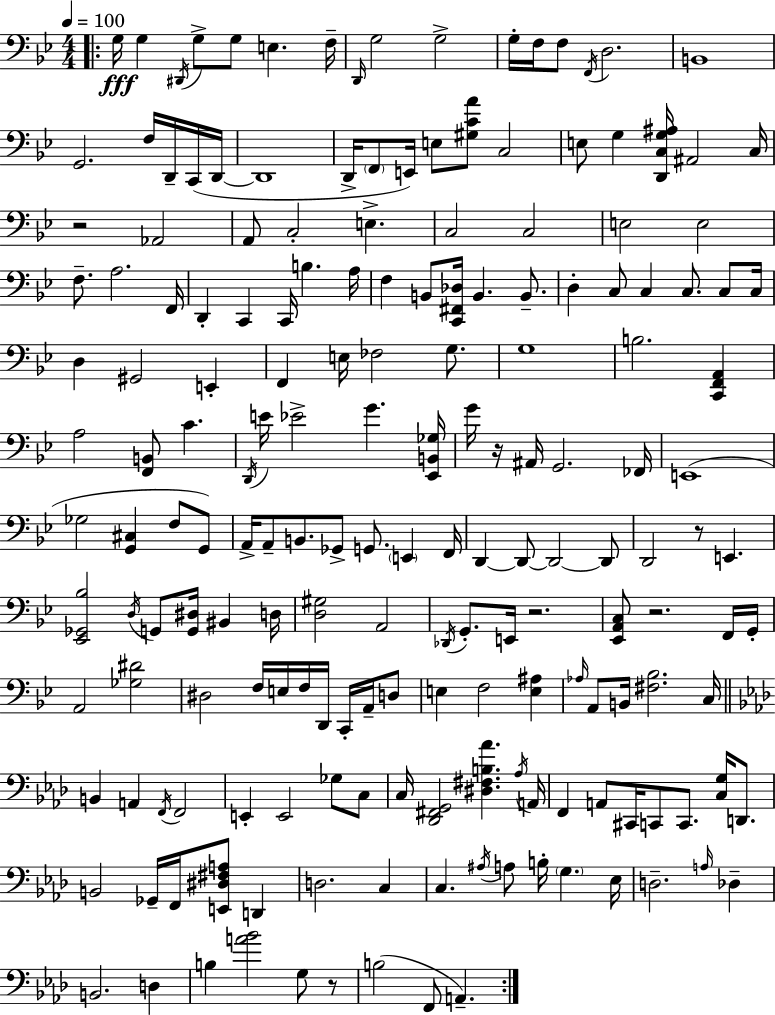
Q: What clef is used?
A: bass